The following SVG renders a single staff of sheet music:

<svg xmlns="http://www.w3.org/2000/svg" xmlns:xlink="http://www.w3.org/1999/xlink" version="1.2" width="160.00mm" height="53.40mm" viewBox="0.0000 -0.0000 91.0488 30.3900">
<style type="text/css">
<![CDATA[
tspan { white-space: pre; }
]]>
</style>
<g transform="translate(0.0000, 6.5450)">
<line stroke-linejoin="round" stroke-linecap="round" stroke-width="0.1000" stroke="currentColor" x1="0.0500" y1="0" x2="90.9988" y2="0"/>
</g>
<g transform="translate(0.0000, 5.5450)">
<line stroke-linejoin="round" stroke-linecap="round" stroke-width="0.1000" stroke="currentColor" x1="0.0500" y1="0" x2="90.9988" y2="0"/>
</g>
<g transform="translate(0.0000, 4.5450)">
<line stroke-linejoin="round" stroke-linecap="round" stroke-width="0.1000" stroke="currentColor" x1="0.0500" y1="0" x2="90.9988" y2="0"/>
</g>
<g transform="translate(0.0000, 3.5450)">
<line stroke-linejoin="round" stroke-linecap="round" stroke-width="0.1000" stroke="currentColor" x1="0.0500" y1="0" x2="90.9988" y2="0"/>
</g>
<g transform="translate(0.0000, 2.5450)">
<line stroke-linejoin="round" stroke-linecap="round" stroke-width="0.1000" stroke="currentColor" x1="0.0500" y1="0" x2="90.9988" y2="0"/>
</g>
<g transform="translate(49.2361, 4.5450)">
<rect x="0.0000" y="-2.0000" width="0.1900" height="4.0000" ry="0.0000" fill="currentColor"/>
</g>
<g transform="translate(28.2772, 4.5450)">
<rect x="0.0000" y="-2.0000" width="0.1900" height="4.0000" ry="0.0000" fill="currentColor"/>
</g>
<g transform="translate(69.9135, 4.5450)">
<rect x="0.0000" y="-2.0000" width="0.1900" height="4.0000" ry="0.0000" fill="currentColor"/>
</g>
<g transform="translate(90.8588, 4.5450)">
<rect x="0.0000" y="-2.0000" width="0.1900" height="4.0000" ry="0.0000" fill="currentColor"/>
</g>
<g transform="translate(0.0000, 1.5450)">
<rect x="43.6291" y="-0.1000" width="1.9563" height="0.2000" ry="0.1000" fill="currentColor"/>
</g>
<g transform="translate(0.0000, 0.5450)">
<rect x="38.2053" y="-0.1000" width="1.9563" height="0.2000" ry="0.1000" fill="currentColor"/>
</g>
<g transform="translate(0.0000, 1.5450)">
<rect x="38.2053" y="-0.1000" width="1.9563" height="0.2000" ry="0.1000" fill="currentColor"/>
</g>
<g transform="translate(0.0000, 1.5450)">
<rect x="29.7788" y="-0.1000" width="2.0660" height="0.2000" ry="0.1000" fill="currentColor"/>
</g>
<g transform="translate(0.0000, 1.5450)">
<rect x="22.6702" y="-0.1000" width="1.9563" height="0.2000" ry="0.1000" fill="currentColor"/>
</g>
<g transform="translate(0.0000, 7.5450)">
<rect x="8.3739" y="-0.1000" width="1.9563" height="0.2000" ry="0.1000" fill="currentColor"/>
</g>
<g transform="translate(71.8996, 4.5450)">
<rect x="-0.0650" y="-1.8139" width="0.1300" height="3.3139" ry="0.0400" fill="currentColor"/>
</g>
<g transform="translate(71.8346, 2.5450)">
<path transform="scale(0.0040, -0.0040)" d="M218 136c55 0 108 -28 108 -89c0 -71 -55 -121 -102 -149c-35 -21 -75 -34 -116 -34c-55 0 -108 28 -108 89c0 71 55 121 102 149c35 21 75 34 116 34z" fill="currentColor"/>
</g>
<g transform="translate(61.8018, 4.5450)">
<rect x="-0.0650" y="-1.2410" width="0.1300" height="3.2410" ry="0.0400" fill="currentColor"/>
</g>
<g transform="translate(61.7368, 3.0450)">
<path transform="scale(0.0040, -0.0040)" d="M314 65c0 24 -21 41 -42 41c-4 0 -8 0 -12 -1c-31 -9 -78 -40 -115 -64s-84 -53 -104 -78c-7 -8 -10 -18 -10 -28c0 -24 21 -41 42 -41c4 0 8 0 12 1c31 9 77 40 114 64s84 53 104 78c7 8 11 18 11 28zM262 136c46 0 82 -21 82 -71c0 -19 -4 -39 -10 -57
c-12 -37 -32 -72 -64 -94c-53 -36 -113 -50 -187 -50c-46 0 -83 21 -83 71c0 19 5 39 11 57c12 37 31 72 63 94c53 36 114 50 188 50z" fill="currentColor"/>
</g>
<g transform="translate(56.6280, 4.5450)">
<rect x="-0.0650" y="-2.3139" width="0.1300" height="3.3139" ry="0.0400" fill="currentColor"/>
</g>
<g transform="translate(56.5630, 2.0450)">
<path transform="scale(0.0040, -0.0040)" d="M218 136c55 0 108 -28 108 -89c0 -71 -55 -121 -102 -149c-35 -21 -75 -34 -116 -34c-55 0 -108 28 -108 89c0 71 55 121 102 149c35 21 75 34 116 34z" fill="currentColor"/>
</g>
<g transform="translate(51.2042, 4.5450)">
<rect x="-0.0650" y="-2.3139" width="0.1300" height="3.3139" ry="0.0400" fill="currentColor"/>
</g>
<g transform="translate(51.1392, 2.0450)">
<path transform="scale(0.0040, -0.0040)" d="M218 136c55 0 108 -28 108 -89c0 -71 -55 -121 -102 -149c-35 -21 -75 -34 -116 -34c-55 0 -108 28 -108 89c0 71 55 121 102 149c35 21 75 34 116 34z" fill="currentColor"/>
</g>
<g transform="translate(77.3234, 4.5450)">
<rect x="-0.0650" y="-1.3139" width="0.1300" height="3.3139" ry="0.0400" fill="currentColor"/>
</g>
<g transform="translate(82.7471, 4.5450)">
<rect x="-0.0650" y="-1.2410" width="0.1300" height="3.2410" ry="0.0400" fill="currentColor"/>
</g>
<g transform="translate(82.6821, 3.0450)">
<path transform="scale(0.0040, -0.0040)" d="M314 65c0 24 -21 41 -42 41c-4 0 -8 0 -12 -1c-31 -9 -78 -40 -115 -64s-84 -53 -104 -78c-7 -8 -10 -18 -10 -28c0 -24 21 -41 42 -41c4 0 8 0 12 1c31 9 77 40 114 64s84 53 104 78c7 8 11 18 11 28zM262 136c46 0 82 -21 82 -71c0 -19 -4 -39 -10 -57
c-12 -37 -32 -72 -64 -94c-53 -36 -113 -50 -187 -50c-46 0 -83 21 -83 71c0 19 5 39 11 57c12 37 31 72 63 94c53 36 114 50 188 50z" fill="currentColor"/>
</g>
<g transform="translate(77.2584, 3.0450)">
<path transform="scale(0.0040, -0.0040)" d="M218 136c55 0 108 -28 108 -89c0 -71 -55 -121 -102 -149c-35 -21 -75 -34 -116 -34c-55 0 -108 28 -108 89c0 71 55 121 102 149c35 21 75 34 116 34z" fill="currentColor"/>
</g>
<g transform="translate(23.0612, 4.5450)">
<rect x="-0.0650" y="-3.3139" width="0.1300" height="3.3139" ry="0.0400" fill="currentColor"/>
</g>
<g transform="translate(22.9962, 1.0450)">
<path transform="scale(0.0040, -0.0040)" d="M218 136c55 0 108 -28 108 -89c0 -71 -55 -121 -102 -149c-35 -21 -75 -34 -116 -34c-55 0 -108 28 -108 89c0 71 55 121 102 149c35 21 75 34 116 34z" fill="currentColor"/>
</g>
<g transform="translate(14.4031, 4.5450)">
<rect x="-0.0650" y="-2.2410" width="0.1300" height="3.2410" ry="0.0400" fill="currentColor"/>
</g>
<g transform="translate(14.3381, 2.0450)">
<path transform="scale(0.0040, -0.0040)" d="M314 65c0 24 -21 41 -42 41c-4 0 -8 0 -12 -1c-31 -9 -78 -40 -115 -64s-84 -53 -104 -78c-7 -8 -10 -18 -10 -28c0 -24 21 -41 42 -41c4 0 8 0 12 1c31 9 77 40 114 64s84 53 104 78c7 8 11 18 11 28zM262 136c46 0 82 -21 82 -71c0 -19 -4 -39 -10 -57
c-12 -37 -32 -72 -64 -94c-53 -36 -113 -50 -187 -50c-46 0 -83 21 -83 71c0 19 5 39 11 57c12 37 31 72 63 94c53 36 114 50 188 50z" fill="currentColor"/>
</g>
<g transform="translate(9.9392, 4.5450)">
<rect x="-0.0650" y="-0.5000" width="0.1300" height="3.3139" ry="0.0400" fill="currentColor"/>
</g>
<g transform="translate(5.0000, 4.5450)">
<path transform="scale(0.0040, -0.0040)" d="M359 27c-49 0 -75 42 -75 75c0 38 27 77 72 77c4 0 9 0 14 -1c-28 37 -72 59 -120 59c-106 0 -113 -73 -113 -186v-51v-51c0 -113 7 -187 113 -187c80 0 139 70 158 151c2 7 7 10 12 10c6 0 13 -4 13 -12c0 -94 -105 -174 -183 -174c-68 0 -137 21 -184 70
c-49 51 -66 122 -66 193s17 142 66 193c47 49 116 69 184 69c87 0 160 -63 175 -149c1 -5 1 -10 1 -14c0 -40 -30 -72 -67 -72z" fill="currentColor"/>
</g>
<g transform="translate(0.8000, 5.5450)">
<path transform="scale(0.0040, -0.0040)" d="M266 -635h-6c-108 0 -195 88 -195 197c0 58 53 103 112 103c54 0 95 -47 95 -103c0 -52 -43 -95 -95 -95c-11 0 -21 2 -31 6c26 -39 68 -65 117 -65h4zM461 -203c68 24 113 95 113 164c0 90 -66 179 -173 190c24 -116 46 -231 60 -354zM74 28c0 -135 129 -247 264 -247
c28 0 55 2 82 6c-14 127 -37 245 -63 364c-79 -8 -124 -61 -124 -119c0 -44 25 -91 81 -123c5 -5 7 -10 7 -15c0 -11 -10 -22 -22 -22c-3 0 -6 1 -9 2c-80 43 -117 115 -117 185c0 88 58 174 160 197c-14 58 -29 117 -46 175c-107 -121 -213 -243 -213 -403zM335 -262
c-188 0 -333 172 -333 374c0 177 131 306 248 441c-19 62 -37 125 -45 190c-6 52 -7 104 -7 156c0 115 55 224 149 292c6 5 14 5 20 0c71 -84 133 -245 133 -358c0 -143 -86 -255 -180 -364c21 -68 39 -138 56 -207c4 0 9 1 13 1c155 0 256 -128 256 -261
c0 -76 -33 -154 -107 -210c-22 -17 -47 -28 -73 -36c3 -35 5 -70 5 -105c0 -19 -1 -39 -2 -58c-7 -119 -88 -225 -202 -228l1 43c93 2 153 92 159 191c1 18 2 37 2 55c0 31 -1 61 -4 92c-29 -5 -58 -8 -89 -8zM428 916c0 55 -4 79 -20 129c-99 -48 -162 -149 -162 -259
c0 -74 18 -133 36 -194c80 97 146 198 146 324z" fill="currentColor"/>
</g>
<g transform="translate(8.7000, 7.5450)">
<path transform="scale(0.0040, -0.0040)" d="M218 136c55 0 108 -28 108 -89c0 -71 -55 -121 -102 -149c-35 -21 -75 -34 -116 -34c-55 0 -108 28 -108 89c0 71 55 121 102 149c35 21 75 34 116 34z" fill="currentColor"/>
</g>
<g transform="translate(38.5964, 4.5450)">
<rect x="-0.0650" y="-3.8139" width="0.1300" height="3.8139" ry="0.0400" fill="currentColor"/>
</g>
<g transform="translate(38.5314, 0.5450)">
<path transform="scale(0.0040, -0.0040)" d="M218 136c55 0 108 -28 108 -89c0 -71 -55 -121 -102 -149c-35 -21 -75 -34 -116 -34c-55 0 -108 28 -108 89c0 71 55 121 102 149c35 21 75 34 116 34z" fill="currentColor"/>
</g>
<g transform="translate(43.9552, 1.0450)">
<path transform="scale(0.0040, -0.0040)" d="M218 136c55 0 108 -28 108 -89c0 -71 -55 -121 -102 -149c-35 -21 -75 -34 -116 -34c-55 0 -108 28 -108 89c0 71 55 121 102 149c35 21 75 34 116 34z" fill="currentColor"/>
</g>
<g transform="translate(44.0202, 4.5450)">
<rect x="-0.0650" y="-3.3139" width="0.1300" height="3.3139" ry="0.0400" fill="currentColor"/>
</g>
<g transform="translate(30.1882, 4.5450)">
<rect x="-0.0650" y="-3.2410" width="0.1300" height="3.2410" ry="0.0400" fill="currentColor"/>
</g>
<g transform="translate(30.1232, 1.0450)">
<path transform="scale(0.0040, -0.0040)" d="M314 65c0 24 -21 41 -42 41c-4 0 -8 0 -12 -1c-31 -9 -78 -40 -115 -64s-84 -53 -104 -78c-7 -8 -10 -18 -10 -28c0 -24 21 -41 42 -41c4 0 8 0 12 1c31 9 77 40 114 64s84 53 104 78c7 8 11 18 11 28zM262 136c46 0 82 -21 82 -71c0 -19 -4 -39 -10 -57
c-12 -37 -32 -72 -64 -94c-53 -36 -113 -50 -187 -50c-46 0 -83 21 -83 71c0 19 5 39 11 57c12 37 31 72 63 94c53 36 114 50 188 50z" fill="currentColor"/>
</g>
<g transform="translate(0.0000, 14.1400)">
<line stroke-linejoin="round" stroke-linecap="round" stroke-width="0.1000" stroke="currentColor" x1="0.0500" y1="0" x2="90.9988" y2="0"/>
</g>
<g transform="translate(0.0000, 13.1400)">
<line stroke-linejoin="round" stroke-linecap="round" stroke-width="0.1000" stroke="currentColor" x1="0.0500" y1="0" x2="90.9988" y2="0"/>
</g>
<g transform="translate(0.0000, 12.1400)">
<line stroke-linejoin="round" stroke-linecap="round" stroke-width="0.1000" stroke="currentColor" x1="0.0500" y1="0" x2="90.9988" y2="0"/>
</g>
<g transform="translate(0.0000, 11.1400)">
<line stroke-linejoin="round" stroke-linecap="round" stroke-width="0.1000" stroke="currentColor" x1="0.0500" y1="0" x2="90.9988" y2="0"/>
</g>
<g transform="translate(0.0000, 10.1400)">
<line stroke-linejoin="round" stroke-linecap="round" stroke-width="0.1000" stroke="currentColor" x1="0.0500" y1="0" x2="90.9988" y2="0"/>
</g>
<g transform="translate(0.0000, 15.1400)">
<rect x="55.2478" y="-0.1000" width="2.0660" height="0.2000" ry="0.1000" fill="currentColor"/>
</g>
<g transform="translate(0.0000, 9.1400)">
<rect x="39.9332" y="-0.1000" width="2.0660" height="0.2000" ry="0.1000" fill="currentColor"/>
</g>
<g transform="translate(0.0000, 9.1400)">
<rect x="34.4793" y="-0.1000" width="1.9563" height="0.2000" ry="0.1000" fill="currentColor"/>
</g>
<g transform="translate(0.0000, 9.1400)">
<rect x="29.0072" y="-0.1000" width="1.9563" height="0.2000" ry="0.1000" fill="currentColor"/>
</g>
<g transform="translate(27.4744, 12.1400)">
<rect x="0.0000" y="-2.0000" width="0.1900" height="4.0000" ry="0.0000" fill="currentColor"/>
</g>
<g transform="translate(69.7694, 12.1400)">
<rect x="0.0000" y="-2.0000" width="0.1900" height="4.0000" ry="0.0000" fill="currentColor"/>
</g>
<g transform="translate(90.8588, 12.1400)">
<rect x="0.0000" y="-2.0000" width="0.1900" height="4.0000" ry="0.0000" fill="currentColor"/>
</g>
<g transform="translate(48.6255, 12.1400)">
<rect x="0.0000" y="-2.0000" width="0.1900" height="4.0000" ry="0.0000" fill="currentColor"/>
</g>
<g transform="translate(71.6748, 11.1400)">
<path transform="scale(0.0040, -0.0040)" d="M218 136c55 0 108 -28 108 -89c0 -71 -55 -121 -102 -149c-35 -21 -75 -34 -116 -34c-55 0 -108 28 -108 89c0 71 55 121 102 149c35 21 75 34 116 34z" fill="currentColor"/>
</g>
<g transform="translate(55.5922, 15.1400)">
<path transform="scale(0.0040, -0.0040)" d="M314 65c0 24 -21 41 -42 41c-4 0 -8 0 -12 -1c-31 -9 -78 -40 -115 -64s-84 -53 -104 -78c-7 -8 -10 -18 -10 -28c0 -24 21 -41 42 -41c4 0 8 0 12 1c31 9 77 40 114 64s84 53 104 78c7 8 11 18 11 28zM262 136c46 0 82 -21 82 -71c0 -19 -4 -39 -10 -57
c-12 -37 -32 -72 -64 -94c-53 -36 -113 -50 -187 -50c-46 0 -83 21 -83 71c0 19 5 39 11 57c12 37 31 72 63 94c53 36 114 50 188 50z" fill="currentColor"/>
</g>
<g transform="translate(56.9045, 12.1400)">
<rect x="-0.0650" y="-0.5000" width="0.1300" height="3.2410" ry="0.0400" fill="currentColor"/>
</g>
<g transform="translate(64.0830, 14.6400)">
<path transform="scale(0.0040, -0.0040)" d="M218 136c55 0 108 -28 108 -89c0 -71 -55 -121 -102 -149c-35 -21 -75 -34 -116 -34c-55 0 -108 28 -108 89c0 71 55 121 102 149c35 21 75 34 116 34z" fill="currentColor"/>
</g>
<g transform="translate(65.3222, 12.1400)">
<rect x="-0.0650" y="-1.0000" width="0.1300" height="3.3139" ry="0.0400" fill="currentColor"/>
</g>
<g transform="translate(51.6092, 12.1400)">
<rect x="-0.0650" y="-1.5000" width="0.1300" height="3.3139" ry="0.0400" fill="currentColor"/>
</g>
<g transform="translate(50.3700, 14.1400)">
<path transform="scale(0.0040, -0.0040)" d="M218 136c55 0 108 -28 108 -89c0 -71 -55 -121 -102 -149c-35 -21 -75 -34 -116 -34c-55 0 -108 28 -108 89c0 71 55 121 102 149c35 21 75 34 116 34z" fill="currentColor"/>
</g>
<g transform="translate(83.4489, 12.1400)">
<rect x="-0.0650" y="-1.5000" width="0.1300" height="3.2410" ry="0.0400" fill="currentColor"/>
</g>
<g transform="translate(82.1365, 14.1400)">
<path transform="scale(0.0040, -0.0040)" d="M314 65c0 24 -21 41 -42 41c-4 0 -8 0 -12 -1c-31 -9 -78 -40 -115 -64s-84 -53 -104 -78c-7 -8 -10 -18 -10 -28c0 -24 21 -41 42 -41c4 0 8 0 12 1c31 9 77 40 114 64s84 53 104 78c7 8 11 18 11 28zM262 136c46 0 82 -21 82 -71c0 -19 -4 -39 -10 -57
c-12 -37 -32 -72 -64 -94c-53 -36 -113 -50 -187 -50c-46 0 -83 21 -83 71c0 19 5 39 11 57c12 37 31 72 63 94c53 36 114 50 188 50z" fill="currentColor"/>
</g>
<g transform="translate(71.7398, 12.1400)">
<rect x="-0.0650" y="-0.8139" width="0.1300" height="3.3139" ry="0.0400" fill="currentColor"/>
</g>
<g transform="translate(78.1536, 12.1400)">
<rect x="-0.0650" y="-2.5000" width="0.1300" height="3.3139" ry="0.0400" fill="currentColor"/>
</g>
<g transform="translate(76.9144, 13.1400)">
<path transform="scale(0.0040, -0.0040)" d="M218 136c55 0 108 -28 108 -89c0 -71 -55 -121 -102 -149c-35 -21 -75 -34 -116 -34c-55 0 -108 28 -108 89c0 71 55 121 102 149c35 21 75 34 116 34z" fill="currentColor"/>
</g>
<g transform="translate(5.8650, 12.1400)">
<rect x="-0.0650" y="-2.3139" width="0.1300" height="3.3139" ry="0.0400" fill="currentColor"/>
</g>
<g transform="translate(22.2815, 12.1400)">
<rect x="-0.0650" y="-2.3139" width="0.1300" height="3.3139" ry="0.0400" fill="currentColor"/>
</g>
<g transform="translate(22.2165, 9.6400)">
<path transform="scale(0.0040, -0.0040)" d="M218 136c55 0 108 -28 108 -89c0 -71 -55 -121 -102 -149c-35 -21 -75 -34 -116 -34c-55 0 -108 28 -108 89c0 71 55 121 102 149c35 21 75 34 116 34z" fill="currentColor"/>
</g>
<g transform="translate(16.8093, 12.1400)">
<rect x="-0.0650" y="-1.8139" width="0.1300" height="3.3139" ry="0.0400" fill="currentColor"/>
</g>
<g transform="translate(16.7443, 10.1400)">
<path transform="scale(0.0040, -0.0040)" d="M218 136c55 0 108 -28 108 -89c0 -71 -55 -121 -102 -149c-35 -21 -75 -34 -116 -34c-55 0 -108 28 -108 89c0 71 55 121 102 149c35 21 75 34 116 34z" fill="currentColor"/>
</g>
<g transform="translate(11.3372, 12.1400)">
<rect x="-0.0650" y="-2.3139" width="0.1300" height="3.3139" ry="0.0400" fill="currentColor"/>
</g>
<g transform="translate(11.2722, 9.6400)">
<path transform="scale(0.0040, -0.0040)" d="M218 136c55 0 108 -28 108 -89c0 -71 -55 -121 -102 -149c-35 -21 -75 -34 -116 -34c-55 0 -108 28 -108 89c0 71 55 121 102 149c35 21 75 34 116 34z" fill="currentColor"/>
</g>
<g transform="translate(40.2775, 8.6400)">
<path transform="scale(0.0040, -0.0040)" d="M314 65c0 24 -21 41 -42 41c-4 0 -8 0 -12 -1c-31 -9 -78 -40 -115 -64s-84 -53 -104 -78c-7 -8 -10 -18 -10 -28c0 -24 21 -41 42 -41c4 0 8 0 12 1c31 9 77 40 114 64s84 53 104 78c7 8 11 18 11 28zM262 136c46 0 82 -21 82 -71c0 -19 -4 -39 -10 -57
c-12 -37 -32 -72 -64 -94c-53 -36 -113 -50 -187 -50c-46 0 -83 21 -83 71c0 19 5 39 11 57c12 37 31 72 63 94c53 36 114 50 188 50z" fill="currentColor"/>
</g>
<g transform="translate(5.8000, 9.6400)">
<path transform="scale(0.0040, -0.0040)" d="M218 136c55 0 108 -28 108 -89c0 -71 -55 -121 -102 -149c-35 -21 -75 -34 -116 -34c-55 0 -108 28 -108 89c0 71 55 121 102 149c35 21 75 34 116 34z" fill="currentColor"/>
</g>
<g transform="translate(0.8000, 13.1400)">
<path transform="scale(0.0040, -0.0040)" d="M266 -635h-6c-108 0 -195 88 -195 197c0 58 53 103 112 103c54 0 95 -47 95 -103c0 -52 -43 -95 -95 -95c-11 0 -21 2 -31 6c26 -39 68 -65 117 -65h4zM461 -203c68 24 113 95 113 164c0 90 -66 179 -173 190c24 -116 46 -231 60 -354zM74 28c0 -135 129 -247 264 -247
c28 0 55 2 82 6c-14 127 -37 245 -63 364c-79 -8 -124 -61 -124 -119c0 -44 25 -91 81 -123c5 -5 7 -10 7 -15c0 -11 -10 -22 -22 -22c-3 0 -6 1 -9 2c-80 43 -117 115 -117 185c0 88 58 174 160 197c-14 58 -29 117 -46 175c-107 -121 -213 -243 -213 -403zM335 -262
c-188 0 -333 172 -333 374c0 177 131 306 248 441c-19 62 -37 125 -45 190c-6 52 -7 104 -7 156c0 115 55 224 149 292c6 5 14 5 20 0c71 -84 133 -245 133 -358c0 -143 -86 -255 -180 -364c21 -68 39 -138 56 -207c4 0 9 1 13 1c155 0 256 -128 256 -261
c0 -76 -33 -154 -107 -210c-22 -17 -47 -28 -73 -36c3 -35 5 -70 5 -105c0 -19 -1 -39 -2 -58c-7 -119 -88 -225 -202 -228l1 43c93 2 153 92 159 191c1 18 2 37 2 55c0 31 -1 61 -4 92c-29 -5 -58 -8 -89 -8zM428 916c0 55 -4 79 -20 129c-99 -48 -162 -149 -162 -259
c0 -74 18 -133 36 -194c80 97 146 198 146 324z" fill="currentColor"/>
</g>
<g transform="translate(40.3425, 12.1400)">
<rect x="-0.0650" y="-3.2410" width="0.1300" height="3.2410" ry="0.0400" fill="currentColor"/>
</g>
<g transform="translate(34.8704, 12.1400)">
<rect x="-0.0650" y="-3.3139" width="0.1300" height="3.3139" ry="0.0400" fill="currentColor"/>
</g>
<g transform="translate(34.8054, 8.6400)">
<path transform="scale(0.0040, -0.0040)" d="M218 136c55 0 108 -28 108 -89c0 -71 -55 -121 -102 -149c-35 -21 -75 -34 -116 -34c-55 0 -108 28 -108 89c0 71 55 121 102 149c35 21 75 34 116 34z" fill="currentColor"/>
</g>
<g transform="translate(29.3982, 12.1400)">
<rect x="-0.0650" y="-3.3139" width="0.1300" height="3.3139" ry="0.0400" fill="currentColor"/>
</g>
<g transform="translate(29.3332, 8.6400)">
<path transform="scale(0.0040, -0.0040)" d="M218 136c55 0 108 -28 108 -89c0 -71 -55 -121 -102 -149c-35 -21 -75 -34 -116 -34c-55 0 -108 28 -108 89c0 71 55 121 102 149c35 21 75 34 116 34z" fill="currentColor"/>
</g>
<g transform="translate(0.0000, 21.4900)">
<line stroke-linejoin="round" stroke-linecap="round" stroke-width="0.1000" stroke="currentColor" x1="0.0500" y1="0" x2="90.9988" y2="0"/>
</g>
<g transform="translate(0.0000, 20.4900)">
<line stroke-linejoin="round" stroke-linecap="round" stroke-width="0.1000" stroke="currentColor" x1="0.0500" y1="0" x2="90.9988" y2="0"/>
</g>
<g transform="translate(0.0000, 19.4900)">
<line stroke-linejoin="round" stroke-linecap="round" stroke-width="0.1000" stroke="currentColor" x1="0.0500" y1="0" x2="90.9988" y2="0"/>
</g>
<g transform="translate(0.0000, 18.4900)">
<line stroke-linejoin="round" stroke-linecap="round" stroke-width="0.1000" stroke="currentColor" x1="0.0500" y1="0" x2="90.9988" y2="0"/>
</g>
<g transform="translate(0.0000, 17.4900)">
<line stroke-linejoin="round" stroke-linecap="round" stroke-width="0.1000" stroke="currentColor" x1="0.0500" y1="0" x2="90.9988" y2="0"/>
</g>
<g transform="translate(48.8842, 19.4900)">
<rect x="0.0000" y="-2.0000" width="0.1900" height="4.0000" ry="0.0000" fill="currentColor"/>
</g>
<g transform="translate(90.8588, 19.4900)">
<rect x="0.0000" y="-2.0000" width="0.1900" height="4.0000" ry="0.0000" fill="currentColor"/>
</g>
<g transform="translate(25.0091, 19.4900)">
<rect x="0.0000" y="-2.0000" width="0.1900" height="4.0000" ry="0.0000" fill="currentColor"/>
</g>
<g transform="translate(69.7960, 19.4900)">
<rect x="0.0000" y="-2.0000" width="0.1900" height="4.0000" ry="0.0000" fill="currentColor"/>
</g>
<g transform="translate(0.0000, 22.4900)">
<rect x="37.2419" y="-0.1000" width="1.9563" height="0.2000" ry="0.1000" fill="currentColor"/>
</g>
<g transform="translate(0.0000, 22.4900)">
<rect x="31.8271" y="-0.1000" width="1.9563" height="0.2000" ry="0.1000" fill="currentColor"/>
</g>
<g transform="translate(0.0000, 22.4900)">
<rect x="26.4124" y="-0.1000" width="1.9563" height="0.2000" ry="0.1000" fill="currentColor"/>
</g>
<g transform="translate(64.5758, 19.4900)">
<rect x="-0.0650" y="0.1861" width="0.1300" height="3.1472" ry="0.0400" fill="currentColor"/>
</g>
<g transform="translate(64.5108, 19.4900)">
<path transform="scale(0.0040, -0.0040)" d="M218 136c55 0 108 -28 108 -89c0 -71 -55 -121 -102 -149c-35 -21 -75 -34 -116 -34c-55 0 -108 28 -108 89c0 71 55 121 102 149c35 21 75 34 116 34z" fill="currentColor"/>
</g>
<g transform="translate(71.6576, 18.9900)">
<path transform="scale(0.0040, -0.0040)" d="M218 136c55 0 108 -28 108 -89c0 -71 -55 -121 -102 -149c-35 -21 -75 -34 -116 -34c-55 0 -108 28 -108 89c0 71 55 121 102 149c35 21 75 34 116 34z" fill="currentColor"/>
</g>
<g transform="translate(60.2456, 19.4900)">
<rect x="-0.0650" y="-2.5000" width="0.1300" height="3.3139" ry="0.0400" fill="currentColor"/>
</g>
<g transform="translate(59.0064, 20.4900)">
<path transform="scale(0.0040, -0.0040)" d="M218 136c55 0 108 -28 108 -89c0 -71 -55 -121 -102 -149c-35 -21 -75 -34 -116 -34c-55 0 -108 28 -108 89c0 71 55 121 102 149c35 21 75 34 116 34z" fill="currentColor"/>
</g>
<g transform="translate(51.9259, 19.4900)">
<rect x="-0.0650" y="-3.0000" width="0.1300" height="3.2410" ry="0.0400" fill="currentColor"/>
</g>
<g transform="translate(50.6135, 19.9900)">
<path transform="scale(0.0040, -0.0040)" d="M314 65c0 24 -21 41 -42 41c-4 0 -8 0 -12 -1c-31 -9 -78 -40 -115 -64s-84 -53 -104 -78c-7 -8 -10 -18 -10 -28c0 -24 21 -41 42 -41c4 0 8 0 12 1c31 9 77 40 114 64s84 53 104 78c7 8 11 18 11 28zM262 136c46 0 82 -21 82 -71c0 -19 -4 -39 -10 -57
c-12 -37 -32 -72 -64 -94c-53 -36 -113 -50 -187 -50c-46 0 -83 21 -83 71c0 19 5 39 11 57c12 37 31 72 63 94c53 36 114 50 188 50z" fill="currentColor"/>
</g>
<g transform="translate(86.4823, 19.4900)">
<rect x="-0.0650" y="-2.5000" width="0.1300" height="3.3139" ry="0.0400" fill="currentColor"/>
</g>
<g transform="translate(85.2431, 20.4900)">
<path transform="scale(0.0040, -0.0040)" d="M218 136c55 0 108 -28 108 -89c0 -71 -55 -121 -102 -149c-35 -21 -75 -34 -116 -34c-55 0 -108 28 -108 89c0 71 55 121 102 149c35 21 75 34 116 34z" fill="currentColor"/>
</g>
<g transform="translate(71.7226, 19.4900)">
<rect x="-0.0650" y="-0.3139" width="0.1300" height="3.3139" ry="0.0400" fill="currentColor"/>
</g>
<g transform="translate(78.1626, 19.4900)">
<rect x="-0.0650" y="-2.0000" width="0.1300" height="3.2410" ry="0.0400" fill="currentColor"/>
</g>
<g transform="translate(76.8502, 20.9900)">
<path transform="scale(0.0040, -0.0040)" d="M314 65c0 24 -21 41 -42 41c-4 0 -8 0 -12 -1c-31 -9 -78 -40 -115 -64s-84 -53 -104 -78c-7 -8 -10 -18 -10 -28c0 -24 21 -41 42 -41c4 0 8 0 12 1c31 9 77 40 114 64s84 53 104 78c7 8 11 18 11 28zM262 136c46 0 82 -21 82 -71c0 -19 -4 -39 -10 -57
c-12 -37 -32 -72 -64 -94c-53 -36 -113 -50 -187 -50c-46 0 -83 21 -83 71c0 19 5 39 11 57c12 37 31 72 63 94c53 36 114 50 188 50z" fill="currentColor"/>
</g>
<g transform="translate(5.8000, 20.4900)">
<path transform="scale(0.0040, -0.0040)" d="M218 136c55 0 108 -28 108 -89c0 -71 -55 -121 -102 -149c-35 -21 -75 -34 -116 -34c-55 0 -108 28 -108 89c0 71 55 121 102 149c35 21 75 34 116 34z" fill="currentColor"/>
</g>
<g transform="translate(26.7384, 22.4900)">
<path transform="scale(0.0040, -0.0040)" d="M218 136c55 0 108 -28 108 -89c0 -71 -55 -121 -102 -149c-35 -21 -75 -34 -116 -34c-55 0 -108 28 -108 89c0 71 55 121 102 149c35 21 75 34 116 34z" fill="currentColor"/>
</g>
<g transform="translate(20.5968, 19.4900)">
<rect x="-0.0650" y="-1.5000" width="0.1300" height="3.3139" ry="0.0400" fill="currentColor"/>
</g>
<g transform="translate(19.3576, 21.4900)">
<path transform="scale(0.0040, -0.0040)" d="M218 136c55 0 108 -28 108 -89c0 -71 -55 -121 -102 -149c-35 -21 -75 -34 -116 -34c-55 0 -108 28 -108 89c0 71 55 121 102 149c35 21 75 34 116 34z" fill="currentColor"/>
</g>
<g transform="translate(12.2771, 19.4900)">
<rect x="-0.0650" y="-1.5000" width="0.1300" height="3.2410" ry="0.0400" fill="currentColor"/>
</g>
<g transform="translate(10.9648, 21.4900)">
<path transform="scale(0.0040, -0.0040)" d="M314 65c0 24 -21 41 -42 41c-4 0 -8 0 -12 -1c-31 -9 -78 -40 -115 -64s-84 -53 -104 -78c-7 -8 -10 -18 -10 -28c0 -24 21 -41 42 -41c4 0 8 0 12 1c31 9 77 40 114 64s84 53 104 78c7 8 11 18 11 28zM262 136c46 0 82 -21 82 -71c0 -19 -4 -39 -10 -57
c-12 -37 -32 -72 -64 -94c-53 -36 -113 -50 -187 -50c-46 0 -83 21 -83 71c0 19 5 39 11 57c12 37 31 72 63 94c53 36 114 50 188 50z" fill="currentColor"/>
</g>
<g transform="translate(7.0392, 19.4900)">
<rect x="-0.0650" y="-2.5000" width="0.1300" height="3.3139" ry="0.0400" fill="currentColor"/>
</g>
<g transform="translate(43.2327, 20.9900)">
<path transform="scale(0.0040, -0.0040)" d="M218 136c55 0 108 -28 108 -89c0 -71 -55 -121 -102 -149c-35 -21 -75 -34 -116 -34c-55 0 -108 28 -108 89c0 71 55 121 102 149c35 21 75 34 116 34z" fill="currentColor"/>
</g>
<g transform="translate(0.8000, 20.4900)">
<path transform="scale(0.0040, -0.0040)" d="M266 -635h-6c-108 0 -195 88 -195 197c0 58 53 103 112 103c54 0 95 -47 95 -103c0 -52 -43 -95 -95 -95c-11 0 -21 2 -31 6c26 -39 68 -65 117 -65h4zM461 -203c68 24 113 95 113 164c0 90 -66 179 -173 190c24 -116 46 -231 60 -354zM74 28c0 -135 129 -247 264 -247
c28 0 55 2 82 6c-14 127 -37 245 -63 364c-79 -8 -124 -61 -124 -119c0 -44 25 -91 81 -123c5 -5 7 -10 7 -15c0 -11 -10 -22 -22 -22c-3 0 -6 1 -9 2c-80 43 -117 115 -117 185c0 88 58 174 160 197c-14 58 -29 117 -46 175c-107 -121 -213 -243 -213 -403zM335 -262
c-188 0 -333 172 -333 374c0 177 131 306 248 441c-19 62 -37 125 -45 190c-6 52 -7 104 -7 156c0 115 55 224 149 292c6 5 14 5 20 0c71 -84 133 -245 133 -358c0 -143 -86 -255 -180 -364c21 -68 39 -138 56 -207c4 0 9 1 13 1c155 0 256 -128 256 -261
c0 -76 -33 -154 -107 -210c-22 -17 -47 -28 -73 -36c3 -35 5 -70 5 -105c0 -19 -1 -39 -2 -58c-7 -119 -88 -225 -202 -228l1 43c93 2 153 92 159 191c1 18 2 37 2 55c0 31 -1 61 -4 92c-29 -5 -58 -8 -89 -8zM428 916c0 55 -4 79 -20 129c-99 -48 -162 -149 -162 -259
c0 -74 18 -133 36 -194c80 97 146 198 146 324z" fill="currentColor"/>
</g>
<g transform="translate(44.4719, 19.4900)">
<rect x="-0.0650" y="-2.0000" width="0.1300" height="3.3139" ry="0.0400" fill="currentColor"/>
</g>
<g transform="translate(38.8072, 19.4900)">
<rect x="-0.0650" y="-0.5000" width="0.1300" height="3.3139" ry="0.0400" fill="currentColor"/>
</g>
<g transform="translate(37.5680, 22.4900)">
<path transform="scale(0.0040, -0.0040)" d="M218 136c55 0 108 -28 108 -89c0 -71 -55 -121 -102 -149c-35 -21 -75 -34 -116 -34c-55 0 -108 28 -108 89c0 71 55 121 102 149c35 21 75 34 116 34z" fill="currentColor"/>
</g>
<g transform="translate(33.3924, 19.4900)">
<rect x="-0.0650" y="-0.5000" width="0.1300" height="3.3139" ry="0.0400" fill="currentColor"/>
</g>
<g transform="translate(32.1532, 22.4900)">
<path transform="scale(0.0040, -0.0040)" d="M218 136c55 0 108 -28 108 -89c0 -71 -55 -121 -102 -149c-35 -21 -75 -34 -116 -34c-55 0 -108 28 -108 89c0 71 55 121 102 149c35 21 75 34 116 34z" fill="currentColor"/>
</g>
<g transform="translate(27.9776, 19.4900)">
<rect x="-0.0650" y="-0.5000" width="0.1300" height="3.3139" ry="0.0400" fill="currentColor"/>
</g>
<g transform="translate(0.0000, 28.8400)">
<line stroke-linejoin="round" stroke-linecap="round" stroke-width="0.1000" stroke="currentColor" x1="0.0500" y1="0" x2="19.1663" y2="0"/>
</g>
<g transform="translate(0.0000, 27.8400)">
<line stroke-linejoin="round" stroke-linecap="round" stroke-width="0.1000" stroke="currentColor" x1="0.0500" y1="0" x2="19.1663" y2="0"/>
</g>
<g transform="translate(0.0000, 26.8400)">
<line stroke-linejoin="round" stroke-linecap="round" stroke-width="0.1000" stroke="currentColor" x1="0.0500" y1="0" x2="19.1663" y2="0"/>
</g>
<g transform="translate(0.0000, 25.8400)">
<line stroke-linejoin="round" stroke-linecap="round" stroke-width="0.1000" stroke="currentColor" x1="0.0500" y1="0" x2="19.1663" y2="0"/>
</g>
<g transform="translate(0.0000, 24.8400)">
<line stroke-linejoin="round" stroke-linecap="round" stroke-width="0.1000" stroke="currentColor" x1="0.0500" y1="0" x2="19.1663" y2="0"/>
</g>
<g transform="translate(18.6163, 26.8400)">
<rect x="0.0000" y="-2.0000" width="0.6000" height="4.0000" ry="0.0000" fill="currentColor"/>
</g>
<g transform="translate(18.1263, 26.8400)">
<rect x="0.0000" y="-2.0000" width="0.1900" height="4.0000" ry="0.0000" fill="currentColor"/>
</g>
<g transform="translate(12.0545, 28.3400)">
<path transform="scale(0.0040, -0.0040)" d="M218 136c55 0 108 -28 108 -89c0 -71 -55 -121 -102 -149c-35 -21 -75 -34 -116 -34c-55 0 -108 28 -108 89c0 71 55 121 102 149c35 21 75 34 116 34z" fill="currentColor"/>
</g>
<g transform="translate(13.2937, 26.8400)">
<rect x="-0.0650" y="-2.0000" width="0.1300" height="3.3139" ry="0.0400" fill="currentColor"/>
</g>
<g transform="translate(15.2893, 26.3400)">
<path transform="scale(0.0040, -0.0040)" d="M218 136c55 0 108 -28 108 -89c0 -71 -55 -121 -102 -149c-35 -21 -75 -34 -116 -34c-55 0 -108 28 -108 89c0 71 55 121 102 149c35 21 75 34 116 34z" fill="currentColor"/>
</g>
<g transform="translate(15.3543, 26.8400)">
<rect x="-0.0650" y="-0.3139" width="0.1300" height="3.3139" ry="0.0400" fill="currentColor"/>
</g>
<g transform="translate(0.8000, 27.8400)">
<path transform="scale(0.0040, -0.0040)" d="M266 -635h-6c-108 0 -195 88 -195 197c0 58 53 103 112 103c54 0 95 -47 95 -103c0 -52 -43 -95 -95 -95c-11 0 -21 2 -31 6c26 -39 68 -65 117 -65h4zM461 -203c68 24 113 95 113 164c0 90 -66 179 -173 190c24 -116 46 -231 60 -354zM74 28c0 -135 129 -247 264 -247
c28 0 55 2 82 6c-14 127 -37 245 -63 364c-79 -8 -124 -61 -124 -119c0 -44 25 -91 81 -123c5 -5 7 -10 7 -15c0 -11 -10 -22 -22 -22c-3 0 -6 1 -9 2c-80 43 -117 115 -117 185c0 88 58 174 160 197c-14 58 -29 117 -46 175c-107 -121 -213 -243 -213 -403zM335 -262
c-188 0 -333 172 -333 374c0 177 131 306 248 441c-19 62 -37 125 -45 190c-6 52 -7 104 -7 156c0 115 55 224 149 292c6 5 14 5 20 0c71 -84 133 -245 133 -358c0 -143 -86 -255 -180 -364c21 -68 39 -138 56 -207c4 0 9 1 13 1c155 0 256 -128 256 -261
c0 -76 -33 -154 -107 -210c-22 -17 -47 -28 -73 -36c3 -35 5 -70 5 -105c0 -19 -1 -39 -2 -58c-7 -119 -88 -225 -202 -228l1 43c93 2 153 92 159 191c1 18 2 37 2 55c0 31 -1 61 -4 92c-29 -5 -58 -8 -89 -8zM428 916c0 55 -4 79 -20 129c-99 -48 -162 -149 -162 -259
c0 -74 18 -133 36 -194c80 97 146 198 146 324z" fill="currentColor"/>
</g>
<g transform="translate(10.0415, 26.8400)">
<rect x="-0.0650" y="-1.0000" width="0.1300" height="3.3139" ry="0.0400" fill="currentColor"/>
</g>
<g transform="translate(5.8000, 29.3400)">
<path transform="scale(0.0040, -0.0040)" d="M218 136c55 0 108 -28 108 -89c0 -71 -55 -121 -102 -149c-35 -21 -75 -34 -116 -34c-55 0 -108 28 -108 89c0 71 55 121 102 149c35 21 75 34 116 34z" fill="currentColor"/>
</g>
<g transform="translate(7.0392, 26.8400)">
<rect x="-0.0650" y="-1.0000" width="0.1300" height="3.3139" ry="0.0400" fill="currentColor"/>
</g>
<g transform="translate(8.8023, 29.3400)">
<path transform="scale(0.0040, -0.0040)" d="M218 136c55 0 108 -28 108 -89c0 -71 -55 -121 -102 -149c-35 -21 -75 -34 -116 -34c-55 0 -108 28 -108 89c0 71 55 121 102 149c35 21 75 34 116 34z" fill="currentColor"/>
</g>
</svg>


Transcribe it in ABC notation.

X:1
T:
M:C
L:1/8
K:C
C2 g4 b2 | b4 c'2 b2 | g2 g2 e4 | f2 e2 e4 |
g2 g2 f2 g2 | b2 b2 b4 | E2 C4 D2 | d2 G2 E4 |
G2 E4 E2 | C2 C2 C2 F2 | A4 G2 B2 | c2 F4 G2 |
D2 D2 F2 c2 |]